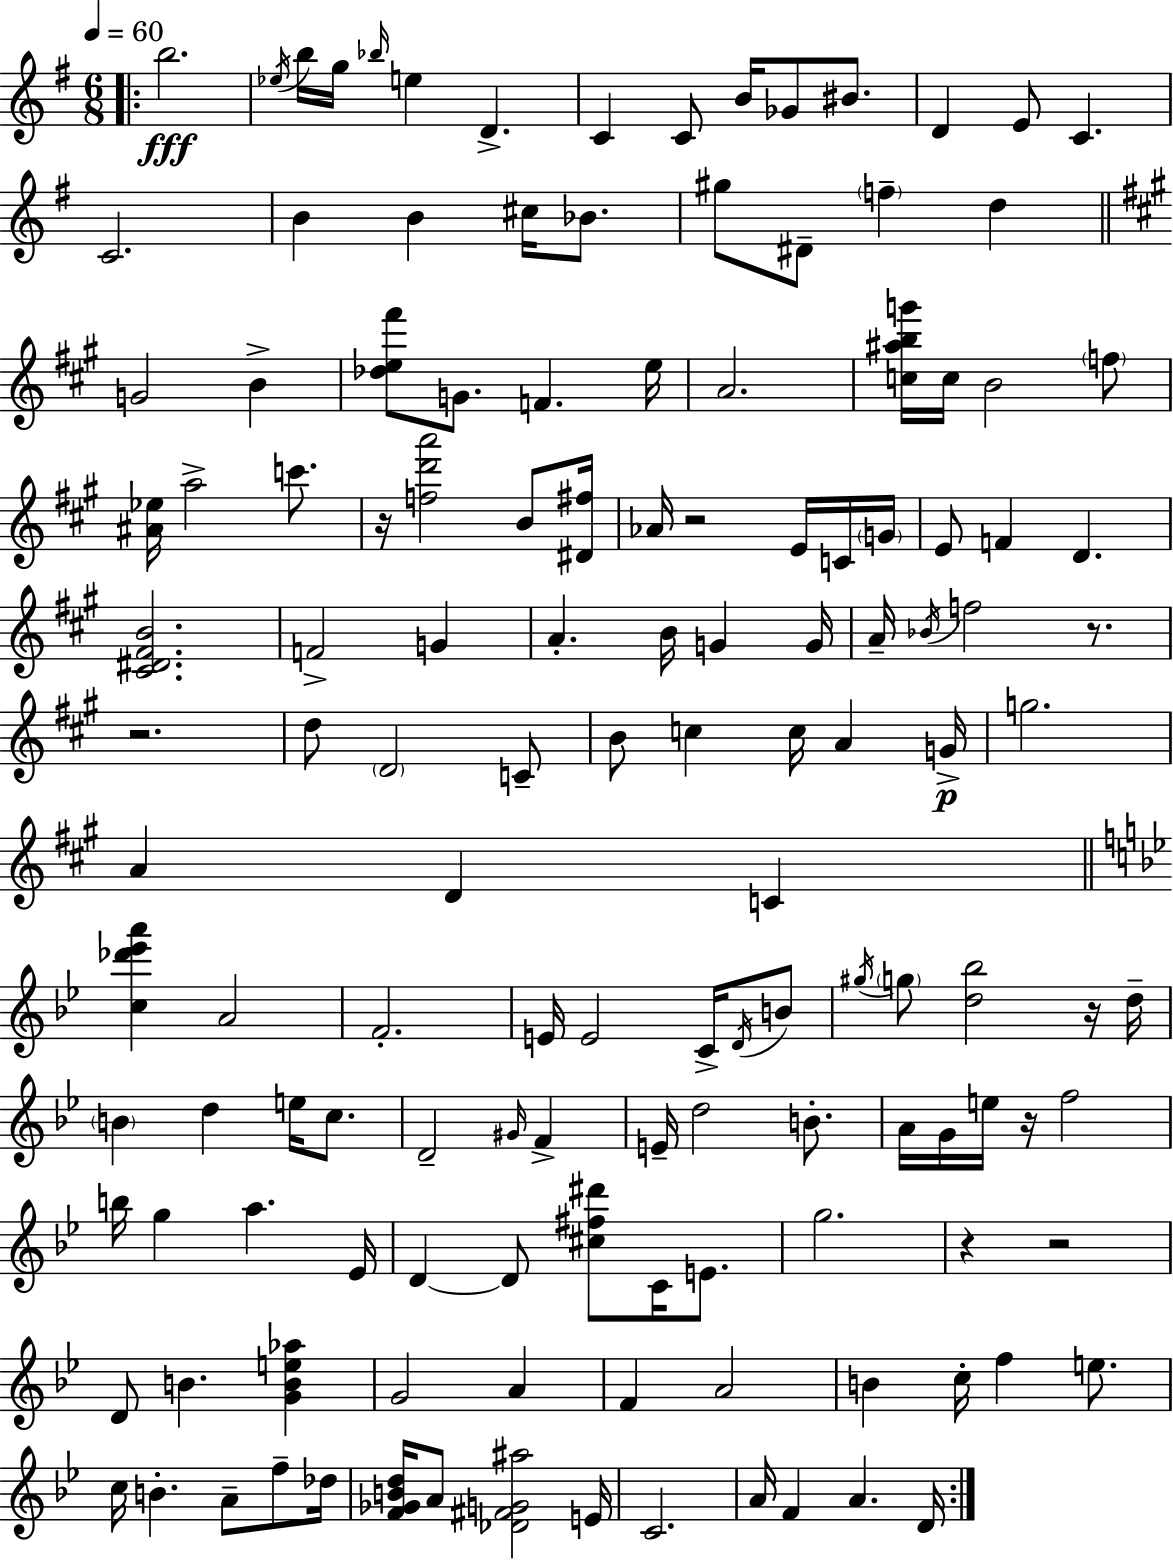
B5/h. {Eb5/s} B5/s G5/s {Bb5/s} E5/q D4/q. C4/q C4/e B4/s Gb4/e B#4/e. D4/q E4/e C4/q. C4/h. B4/q B4/q C#5/s Bb4/e. G#5/e D#4/e F5/q D5/q G4/h B4/q [Db5,E5,F#6]/e G4/e. F4/q. E5/s A4/h. [C5,A#5,B5,G6]/s C5/s B4/h F5/e [A#4,Eb5]/s A5/h C6/e. R/s [F5,D6,A6]/h B4/e [D#4,F#5]/s Ab4/s R/h E4/s C4/s G4/s E4/e F4/q D4/q. [C#4,D#4,F#4,B4]/h. F4/h G4/q A4/q. B4/s G4/q G4/s A4/s {Bb4/s} F5/h R/e. R/h. D5/e D4/h C4/e B4/e C5/q C5/s A4/q G4/s G5/h. A4/q D4/q C4/q [C5,Db6,Eb6,A6]/q A4/h F4/h. E4/s E4/h C4/s {D4/s} B4/e {G#5/s} G5/e [D5,Bb5]/h R/s D5/s B4/q D5/q E5/s C5/e. D4/h {G#4/s} F4/q E4/s D5/h B4/e. A4/s G4/s E5/s R/s F5/h B5/s G5/q A5/q. Eb4/s D4/q D4/e [C#5,F#5,D#6]/e C4/s E4/e. G5/h. R/q R/h D4/e B4/q. [G4,B4,E5,Ab5]/q G4/h A4/q F4/q A4/h B4/q C5/s F5/q E5/e. C5/s B4/q. A4/e F5/e Db5/s [F4,Gb4,B4,D5]/s A4/e [Db4,F#4,G4,A#5]/h E4/s C4/h. A4/s F4/q A4/q. D4/s